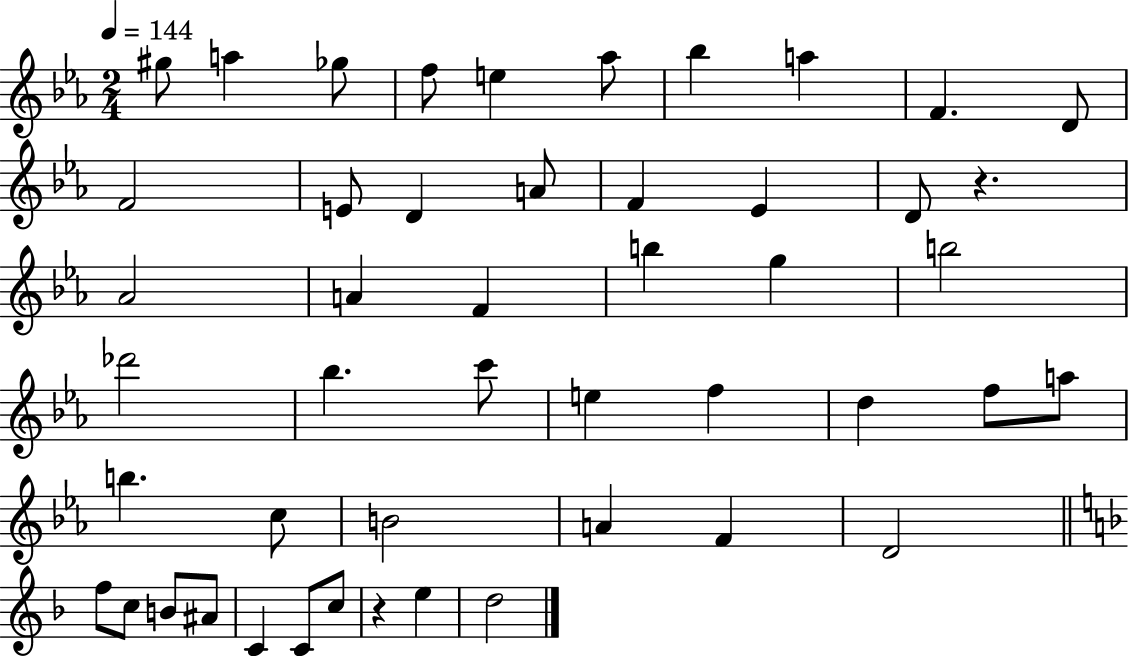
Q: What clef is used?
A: treble